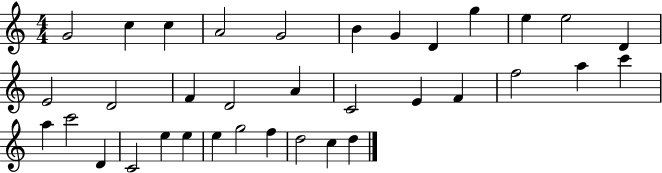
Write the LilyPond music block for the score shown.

{
  \clef treble
  \numericTimeSignature
  \time 4/4
  \key c \major
  g'2 c''4 c''4 | a'2 g'2 | b'4 g'4 d'4 g''4 | e''4 e''2 d'4 | \break e'2 d'2 | f'4 d'2 a'4 | c'2 e'4 f'4 | f''2 a''4 c'''4 | \break a''4 c'''2 d'4 | c'2 e''4 e''4 | e''4 g''2 f''4 | d''2 c''4 d''4 | \break \bar "|."
}